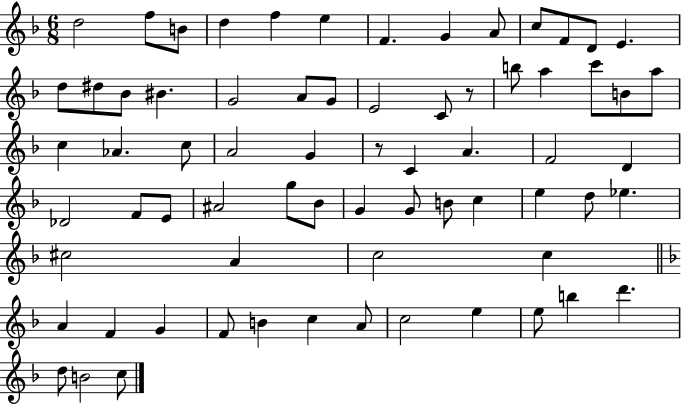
D5/h F5/e B4/e D5/q F5/q E5/q F4/q. G4/q A4/e C5/e F4/e D4/e E4/q. D5/e D#5/e Bb4/e B#4/q. G4/h A4/e G4/e E4/h C4/e R/e B5/e A5/q C6/e B4/e A5/e C5/q Ab4/q. C5/e A4/h G4/q R/e C4/q A4/q. F4/h D4/q Db4/h F4/e E4/e A#4/h G5/e Bb4/e G4/q G4/e B4/e C5/q E5/q D5/e Eb5/q. C#5/h A4/q C5/h C5/q A4/q F4/q G4/q F4/e B4/q C5/q A4/e C5/h E5/q E5/e B5/q D6/q. D5/e B4/h C5/e